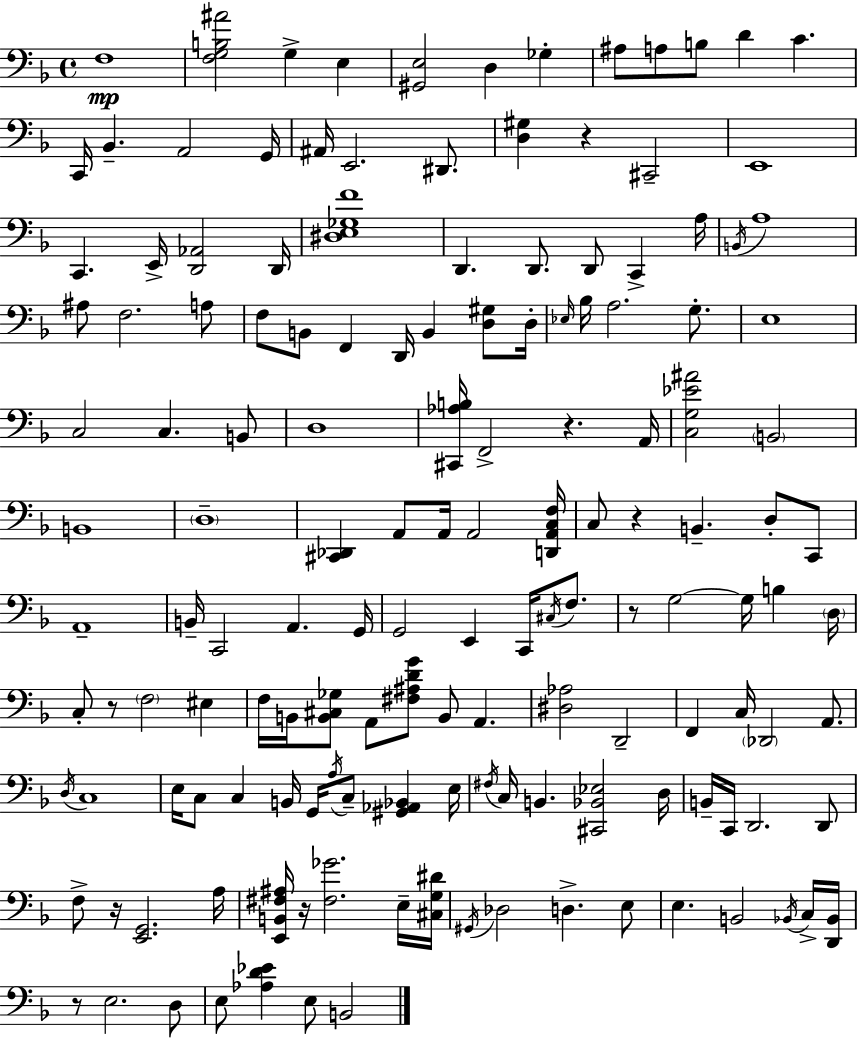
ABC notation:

X:1
T:
M:C
L:1/8
K:F clef=bass
!mp!F,8 | [F,G,=B,^A]4 !accent!G,2 E,2 | [^G,,E,]4 D,2 ._G,2 | ^A, =A, =B, D2 C3 |
C,,/2 !tenuto!B,,3 A,,4 G,,/2 | ^A,,/2 E,,6 ^D,,3/2 | [D,^G,]2 z2 !tenuto!^C,,4 | E,,8 |
C,,3 !accent!E,,/2 [D,,_A,,]4 D,,/2 | [^D,E,_G,F]8 | D,,3 D,,3/2 D,, !accent!C,,2 A,/2 | {/=B,,/2} A,8 |
^A, F,6 =A, | F, =B,, F,,2 D,,/2 =B,,2 [D,^G,] .D,/2 | {_E,/2} B,/2 A,6 .G,3/2 | E,8 |
C,4 C,3 =B,, | D,8 | [^C,,_A,=B,]/2 !accent!F,,4 z3 =A,,/2 | [C,G,_E^A]4 =B,,4 |
=B,,8 | !tenuto!D,8 | [^C,,_D,,]2 A,, A,,/2 A,,4 [=D,,A,,=C,F,]/2 | C, z2 !tenuto!=B,,3 .D, C,, |
!tenuto!A,,8 | !tenuto!=B,,/2 C,,4 A,,3 G,,/2 | G,,4 E,,2 C,,/2 {/^C,/2} F,3/2 | z G,4- G,/2 =B,2 D,/2 |
.C, z F,4 ^E,2 | F,/2 =B,,/2 [=B,,^C,_G,] A,, [^F,^A,D=G] =B,, =A,,3 | [^D,_A,]4 !tenuto!=D,,4 | F,,2 C,/2 _D,,4 A,,3/2 |
{/D,/2} C,8 | E,/2 C, C,2 =B,,/2 G,,/2 {/A,/2} !tenuto!C, [^G,,_A,,_B,,]2 E,/2 | {/^F,/2} C,/2 =B,,3 [^C,,_B,,_E,]4 D,/2 | !tenuto!=B,,/2 C,,/2 D,,6 D,, |
!accent!F, z/2 [E,,G,,]6 A,/2 | [E,,=B,,^F,^A,]/2 z/2 [^F,_G]6 !tenuto!E,/2 [^C,=G,^D]/2 | {/^G,,/2} _D,4 !accent!=D,3 E, | E,3 =B,,4 {/_B,,/2} !accent!C,/2 [D,,_B,,]/2 |
z E,6 D, | E, [_A,D_E]2 =E, =B,,4 |]